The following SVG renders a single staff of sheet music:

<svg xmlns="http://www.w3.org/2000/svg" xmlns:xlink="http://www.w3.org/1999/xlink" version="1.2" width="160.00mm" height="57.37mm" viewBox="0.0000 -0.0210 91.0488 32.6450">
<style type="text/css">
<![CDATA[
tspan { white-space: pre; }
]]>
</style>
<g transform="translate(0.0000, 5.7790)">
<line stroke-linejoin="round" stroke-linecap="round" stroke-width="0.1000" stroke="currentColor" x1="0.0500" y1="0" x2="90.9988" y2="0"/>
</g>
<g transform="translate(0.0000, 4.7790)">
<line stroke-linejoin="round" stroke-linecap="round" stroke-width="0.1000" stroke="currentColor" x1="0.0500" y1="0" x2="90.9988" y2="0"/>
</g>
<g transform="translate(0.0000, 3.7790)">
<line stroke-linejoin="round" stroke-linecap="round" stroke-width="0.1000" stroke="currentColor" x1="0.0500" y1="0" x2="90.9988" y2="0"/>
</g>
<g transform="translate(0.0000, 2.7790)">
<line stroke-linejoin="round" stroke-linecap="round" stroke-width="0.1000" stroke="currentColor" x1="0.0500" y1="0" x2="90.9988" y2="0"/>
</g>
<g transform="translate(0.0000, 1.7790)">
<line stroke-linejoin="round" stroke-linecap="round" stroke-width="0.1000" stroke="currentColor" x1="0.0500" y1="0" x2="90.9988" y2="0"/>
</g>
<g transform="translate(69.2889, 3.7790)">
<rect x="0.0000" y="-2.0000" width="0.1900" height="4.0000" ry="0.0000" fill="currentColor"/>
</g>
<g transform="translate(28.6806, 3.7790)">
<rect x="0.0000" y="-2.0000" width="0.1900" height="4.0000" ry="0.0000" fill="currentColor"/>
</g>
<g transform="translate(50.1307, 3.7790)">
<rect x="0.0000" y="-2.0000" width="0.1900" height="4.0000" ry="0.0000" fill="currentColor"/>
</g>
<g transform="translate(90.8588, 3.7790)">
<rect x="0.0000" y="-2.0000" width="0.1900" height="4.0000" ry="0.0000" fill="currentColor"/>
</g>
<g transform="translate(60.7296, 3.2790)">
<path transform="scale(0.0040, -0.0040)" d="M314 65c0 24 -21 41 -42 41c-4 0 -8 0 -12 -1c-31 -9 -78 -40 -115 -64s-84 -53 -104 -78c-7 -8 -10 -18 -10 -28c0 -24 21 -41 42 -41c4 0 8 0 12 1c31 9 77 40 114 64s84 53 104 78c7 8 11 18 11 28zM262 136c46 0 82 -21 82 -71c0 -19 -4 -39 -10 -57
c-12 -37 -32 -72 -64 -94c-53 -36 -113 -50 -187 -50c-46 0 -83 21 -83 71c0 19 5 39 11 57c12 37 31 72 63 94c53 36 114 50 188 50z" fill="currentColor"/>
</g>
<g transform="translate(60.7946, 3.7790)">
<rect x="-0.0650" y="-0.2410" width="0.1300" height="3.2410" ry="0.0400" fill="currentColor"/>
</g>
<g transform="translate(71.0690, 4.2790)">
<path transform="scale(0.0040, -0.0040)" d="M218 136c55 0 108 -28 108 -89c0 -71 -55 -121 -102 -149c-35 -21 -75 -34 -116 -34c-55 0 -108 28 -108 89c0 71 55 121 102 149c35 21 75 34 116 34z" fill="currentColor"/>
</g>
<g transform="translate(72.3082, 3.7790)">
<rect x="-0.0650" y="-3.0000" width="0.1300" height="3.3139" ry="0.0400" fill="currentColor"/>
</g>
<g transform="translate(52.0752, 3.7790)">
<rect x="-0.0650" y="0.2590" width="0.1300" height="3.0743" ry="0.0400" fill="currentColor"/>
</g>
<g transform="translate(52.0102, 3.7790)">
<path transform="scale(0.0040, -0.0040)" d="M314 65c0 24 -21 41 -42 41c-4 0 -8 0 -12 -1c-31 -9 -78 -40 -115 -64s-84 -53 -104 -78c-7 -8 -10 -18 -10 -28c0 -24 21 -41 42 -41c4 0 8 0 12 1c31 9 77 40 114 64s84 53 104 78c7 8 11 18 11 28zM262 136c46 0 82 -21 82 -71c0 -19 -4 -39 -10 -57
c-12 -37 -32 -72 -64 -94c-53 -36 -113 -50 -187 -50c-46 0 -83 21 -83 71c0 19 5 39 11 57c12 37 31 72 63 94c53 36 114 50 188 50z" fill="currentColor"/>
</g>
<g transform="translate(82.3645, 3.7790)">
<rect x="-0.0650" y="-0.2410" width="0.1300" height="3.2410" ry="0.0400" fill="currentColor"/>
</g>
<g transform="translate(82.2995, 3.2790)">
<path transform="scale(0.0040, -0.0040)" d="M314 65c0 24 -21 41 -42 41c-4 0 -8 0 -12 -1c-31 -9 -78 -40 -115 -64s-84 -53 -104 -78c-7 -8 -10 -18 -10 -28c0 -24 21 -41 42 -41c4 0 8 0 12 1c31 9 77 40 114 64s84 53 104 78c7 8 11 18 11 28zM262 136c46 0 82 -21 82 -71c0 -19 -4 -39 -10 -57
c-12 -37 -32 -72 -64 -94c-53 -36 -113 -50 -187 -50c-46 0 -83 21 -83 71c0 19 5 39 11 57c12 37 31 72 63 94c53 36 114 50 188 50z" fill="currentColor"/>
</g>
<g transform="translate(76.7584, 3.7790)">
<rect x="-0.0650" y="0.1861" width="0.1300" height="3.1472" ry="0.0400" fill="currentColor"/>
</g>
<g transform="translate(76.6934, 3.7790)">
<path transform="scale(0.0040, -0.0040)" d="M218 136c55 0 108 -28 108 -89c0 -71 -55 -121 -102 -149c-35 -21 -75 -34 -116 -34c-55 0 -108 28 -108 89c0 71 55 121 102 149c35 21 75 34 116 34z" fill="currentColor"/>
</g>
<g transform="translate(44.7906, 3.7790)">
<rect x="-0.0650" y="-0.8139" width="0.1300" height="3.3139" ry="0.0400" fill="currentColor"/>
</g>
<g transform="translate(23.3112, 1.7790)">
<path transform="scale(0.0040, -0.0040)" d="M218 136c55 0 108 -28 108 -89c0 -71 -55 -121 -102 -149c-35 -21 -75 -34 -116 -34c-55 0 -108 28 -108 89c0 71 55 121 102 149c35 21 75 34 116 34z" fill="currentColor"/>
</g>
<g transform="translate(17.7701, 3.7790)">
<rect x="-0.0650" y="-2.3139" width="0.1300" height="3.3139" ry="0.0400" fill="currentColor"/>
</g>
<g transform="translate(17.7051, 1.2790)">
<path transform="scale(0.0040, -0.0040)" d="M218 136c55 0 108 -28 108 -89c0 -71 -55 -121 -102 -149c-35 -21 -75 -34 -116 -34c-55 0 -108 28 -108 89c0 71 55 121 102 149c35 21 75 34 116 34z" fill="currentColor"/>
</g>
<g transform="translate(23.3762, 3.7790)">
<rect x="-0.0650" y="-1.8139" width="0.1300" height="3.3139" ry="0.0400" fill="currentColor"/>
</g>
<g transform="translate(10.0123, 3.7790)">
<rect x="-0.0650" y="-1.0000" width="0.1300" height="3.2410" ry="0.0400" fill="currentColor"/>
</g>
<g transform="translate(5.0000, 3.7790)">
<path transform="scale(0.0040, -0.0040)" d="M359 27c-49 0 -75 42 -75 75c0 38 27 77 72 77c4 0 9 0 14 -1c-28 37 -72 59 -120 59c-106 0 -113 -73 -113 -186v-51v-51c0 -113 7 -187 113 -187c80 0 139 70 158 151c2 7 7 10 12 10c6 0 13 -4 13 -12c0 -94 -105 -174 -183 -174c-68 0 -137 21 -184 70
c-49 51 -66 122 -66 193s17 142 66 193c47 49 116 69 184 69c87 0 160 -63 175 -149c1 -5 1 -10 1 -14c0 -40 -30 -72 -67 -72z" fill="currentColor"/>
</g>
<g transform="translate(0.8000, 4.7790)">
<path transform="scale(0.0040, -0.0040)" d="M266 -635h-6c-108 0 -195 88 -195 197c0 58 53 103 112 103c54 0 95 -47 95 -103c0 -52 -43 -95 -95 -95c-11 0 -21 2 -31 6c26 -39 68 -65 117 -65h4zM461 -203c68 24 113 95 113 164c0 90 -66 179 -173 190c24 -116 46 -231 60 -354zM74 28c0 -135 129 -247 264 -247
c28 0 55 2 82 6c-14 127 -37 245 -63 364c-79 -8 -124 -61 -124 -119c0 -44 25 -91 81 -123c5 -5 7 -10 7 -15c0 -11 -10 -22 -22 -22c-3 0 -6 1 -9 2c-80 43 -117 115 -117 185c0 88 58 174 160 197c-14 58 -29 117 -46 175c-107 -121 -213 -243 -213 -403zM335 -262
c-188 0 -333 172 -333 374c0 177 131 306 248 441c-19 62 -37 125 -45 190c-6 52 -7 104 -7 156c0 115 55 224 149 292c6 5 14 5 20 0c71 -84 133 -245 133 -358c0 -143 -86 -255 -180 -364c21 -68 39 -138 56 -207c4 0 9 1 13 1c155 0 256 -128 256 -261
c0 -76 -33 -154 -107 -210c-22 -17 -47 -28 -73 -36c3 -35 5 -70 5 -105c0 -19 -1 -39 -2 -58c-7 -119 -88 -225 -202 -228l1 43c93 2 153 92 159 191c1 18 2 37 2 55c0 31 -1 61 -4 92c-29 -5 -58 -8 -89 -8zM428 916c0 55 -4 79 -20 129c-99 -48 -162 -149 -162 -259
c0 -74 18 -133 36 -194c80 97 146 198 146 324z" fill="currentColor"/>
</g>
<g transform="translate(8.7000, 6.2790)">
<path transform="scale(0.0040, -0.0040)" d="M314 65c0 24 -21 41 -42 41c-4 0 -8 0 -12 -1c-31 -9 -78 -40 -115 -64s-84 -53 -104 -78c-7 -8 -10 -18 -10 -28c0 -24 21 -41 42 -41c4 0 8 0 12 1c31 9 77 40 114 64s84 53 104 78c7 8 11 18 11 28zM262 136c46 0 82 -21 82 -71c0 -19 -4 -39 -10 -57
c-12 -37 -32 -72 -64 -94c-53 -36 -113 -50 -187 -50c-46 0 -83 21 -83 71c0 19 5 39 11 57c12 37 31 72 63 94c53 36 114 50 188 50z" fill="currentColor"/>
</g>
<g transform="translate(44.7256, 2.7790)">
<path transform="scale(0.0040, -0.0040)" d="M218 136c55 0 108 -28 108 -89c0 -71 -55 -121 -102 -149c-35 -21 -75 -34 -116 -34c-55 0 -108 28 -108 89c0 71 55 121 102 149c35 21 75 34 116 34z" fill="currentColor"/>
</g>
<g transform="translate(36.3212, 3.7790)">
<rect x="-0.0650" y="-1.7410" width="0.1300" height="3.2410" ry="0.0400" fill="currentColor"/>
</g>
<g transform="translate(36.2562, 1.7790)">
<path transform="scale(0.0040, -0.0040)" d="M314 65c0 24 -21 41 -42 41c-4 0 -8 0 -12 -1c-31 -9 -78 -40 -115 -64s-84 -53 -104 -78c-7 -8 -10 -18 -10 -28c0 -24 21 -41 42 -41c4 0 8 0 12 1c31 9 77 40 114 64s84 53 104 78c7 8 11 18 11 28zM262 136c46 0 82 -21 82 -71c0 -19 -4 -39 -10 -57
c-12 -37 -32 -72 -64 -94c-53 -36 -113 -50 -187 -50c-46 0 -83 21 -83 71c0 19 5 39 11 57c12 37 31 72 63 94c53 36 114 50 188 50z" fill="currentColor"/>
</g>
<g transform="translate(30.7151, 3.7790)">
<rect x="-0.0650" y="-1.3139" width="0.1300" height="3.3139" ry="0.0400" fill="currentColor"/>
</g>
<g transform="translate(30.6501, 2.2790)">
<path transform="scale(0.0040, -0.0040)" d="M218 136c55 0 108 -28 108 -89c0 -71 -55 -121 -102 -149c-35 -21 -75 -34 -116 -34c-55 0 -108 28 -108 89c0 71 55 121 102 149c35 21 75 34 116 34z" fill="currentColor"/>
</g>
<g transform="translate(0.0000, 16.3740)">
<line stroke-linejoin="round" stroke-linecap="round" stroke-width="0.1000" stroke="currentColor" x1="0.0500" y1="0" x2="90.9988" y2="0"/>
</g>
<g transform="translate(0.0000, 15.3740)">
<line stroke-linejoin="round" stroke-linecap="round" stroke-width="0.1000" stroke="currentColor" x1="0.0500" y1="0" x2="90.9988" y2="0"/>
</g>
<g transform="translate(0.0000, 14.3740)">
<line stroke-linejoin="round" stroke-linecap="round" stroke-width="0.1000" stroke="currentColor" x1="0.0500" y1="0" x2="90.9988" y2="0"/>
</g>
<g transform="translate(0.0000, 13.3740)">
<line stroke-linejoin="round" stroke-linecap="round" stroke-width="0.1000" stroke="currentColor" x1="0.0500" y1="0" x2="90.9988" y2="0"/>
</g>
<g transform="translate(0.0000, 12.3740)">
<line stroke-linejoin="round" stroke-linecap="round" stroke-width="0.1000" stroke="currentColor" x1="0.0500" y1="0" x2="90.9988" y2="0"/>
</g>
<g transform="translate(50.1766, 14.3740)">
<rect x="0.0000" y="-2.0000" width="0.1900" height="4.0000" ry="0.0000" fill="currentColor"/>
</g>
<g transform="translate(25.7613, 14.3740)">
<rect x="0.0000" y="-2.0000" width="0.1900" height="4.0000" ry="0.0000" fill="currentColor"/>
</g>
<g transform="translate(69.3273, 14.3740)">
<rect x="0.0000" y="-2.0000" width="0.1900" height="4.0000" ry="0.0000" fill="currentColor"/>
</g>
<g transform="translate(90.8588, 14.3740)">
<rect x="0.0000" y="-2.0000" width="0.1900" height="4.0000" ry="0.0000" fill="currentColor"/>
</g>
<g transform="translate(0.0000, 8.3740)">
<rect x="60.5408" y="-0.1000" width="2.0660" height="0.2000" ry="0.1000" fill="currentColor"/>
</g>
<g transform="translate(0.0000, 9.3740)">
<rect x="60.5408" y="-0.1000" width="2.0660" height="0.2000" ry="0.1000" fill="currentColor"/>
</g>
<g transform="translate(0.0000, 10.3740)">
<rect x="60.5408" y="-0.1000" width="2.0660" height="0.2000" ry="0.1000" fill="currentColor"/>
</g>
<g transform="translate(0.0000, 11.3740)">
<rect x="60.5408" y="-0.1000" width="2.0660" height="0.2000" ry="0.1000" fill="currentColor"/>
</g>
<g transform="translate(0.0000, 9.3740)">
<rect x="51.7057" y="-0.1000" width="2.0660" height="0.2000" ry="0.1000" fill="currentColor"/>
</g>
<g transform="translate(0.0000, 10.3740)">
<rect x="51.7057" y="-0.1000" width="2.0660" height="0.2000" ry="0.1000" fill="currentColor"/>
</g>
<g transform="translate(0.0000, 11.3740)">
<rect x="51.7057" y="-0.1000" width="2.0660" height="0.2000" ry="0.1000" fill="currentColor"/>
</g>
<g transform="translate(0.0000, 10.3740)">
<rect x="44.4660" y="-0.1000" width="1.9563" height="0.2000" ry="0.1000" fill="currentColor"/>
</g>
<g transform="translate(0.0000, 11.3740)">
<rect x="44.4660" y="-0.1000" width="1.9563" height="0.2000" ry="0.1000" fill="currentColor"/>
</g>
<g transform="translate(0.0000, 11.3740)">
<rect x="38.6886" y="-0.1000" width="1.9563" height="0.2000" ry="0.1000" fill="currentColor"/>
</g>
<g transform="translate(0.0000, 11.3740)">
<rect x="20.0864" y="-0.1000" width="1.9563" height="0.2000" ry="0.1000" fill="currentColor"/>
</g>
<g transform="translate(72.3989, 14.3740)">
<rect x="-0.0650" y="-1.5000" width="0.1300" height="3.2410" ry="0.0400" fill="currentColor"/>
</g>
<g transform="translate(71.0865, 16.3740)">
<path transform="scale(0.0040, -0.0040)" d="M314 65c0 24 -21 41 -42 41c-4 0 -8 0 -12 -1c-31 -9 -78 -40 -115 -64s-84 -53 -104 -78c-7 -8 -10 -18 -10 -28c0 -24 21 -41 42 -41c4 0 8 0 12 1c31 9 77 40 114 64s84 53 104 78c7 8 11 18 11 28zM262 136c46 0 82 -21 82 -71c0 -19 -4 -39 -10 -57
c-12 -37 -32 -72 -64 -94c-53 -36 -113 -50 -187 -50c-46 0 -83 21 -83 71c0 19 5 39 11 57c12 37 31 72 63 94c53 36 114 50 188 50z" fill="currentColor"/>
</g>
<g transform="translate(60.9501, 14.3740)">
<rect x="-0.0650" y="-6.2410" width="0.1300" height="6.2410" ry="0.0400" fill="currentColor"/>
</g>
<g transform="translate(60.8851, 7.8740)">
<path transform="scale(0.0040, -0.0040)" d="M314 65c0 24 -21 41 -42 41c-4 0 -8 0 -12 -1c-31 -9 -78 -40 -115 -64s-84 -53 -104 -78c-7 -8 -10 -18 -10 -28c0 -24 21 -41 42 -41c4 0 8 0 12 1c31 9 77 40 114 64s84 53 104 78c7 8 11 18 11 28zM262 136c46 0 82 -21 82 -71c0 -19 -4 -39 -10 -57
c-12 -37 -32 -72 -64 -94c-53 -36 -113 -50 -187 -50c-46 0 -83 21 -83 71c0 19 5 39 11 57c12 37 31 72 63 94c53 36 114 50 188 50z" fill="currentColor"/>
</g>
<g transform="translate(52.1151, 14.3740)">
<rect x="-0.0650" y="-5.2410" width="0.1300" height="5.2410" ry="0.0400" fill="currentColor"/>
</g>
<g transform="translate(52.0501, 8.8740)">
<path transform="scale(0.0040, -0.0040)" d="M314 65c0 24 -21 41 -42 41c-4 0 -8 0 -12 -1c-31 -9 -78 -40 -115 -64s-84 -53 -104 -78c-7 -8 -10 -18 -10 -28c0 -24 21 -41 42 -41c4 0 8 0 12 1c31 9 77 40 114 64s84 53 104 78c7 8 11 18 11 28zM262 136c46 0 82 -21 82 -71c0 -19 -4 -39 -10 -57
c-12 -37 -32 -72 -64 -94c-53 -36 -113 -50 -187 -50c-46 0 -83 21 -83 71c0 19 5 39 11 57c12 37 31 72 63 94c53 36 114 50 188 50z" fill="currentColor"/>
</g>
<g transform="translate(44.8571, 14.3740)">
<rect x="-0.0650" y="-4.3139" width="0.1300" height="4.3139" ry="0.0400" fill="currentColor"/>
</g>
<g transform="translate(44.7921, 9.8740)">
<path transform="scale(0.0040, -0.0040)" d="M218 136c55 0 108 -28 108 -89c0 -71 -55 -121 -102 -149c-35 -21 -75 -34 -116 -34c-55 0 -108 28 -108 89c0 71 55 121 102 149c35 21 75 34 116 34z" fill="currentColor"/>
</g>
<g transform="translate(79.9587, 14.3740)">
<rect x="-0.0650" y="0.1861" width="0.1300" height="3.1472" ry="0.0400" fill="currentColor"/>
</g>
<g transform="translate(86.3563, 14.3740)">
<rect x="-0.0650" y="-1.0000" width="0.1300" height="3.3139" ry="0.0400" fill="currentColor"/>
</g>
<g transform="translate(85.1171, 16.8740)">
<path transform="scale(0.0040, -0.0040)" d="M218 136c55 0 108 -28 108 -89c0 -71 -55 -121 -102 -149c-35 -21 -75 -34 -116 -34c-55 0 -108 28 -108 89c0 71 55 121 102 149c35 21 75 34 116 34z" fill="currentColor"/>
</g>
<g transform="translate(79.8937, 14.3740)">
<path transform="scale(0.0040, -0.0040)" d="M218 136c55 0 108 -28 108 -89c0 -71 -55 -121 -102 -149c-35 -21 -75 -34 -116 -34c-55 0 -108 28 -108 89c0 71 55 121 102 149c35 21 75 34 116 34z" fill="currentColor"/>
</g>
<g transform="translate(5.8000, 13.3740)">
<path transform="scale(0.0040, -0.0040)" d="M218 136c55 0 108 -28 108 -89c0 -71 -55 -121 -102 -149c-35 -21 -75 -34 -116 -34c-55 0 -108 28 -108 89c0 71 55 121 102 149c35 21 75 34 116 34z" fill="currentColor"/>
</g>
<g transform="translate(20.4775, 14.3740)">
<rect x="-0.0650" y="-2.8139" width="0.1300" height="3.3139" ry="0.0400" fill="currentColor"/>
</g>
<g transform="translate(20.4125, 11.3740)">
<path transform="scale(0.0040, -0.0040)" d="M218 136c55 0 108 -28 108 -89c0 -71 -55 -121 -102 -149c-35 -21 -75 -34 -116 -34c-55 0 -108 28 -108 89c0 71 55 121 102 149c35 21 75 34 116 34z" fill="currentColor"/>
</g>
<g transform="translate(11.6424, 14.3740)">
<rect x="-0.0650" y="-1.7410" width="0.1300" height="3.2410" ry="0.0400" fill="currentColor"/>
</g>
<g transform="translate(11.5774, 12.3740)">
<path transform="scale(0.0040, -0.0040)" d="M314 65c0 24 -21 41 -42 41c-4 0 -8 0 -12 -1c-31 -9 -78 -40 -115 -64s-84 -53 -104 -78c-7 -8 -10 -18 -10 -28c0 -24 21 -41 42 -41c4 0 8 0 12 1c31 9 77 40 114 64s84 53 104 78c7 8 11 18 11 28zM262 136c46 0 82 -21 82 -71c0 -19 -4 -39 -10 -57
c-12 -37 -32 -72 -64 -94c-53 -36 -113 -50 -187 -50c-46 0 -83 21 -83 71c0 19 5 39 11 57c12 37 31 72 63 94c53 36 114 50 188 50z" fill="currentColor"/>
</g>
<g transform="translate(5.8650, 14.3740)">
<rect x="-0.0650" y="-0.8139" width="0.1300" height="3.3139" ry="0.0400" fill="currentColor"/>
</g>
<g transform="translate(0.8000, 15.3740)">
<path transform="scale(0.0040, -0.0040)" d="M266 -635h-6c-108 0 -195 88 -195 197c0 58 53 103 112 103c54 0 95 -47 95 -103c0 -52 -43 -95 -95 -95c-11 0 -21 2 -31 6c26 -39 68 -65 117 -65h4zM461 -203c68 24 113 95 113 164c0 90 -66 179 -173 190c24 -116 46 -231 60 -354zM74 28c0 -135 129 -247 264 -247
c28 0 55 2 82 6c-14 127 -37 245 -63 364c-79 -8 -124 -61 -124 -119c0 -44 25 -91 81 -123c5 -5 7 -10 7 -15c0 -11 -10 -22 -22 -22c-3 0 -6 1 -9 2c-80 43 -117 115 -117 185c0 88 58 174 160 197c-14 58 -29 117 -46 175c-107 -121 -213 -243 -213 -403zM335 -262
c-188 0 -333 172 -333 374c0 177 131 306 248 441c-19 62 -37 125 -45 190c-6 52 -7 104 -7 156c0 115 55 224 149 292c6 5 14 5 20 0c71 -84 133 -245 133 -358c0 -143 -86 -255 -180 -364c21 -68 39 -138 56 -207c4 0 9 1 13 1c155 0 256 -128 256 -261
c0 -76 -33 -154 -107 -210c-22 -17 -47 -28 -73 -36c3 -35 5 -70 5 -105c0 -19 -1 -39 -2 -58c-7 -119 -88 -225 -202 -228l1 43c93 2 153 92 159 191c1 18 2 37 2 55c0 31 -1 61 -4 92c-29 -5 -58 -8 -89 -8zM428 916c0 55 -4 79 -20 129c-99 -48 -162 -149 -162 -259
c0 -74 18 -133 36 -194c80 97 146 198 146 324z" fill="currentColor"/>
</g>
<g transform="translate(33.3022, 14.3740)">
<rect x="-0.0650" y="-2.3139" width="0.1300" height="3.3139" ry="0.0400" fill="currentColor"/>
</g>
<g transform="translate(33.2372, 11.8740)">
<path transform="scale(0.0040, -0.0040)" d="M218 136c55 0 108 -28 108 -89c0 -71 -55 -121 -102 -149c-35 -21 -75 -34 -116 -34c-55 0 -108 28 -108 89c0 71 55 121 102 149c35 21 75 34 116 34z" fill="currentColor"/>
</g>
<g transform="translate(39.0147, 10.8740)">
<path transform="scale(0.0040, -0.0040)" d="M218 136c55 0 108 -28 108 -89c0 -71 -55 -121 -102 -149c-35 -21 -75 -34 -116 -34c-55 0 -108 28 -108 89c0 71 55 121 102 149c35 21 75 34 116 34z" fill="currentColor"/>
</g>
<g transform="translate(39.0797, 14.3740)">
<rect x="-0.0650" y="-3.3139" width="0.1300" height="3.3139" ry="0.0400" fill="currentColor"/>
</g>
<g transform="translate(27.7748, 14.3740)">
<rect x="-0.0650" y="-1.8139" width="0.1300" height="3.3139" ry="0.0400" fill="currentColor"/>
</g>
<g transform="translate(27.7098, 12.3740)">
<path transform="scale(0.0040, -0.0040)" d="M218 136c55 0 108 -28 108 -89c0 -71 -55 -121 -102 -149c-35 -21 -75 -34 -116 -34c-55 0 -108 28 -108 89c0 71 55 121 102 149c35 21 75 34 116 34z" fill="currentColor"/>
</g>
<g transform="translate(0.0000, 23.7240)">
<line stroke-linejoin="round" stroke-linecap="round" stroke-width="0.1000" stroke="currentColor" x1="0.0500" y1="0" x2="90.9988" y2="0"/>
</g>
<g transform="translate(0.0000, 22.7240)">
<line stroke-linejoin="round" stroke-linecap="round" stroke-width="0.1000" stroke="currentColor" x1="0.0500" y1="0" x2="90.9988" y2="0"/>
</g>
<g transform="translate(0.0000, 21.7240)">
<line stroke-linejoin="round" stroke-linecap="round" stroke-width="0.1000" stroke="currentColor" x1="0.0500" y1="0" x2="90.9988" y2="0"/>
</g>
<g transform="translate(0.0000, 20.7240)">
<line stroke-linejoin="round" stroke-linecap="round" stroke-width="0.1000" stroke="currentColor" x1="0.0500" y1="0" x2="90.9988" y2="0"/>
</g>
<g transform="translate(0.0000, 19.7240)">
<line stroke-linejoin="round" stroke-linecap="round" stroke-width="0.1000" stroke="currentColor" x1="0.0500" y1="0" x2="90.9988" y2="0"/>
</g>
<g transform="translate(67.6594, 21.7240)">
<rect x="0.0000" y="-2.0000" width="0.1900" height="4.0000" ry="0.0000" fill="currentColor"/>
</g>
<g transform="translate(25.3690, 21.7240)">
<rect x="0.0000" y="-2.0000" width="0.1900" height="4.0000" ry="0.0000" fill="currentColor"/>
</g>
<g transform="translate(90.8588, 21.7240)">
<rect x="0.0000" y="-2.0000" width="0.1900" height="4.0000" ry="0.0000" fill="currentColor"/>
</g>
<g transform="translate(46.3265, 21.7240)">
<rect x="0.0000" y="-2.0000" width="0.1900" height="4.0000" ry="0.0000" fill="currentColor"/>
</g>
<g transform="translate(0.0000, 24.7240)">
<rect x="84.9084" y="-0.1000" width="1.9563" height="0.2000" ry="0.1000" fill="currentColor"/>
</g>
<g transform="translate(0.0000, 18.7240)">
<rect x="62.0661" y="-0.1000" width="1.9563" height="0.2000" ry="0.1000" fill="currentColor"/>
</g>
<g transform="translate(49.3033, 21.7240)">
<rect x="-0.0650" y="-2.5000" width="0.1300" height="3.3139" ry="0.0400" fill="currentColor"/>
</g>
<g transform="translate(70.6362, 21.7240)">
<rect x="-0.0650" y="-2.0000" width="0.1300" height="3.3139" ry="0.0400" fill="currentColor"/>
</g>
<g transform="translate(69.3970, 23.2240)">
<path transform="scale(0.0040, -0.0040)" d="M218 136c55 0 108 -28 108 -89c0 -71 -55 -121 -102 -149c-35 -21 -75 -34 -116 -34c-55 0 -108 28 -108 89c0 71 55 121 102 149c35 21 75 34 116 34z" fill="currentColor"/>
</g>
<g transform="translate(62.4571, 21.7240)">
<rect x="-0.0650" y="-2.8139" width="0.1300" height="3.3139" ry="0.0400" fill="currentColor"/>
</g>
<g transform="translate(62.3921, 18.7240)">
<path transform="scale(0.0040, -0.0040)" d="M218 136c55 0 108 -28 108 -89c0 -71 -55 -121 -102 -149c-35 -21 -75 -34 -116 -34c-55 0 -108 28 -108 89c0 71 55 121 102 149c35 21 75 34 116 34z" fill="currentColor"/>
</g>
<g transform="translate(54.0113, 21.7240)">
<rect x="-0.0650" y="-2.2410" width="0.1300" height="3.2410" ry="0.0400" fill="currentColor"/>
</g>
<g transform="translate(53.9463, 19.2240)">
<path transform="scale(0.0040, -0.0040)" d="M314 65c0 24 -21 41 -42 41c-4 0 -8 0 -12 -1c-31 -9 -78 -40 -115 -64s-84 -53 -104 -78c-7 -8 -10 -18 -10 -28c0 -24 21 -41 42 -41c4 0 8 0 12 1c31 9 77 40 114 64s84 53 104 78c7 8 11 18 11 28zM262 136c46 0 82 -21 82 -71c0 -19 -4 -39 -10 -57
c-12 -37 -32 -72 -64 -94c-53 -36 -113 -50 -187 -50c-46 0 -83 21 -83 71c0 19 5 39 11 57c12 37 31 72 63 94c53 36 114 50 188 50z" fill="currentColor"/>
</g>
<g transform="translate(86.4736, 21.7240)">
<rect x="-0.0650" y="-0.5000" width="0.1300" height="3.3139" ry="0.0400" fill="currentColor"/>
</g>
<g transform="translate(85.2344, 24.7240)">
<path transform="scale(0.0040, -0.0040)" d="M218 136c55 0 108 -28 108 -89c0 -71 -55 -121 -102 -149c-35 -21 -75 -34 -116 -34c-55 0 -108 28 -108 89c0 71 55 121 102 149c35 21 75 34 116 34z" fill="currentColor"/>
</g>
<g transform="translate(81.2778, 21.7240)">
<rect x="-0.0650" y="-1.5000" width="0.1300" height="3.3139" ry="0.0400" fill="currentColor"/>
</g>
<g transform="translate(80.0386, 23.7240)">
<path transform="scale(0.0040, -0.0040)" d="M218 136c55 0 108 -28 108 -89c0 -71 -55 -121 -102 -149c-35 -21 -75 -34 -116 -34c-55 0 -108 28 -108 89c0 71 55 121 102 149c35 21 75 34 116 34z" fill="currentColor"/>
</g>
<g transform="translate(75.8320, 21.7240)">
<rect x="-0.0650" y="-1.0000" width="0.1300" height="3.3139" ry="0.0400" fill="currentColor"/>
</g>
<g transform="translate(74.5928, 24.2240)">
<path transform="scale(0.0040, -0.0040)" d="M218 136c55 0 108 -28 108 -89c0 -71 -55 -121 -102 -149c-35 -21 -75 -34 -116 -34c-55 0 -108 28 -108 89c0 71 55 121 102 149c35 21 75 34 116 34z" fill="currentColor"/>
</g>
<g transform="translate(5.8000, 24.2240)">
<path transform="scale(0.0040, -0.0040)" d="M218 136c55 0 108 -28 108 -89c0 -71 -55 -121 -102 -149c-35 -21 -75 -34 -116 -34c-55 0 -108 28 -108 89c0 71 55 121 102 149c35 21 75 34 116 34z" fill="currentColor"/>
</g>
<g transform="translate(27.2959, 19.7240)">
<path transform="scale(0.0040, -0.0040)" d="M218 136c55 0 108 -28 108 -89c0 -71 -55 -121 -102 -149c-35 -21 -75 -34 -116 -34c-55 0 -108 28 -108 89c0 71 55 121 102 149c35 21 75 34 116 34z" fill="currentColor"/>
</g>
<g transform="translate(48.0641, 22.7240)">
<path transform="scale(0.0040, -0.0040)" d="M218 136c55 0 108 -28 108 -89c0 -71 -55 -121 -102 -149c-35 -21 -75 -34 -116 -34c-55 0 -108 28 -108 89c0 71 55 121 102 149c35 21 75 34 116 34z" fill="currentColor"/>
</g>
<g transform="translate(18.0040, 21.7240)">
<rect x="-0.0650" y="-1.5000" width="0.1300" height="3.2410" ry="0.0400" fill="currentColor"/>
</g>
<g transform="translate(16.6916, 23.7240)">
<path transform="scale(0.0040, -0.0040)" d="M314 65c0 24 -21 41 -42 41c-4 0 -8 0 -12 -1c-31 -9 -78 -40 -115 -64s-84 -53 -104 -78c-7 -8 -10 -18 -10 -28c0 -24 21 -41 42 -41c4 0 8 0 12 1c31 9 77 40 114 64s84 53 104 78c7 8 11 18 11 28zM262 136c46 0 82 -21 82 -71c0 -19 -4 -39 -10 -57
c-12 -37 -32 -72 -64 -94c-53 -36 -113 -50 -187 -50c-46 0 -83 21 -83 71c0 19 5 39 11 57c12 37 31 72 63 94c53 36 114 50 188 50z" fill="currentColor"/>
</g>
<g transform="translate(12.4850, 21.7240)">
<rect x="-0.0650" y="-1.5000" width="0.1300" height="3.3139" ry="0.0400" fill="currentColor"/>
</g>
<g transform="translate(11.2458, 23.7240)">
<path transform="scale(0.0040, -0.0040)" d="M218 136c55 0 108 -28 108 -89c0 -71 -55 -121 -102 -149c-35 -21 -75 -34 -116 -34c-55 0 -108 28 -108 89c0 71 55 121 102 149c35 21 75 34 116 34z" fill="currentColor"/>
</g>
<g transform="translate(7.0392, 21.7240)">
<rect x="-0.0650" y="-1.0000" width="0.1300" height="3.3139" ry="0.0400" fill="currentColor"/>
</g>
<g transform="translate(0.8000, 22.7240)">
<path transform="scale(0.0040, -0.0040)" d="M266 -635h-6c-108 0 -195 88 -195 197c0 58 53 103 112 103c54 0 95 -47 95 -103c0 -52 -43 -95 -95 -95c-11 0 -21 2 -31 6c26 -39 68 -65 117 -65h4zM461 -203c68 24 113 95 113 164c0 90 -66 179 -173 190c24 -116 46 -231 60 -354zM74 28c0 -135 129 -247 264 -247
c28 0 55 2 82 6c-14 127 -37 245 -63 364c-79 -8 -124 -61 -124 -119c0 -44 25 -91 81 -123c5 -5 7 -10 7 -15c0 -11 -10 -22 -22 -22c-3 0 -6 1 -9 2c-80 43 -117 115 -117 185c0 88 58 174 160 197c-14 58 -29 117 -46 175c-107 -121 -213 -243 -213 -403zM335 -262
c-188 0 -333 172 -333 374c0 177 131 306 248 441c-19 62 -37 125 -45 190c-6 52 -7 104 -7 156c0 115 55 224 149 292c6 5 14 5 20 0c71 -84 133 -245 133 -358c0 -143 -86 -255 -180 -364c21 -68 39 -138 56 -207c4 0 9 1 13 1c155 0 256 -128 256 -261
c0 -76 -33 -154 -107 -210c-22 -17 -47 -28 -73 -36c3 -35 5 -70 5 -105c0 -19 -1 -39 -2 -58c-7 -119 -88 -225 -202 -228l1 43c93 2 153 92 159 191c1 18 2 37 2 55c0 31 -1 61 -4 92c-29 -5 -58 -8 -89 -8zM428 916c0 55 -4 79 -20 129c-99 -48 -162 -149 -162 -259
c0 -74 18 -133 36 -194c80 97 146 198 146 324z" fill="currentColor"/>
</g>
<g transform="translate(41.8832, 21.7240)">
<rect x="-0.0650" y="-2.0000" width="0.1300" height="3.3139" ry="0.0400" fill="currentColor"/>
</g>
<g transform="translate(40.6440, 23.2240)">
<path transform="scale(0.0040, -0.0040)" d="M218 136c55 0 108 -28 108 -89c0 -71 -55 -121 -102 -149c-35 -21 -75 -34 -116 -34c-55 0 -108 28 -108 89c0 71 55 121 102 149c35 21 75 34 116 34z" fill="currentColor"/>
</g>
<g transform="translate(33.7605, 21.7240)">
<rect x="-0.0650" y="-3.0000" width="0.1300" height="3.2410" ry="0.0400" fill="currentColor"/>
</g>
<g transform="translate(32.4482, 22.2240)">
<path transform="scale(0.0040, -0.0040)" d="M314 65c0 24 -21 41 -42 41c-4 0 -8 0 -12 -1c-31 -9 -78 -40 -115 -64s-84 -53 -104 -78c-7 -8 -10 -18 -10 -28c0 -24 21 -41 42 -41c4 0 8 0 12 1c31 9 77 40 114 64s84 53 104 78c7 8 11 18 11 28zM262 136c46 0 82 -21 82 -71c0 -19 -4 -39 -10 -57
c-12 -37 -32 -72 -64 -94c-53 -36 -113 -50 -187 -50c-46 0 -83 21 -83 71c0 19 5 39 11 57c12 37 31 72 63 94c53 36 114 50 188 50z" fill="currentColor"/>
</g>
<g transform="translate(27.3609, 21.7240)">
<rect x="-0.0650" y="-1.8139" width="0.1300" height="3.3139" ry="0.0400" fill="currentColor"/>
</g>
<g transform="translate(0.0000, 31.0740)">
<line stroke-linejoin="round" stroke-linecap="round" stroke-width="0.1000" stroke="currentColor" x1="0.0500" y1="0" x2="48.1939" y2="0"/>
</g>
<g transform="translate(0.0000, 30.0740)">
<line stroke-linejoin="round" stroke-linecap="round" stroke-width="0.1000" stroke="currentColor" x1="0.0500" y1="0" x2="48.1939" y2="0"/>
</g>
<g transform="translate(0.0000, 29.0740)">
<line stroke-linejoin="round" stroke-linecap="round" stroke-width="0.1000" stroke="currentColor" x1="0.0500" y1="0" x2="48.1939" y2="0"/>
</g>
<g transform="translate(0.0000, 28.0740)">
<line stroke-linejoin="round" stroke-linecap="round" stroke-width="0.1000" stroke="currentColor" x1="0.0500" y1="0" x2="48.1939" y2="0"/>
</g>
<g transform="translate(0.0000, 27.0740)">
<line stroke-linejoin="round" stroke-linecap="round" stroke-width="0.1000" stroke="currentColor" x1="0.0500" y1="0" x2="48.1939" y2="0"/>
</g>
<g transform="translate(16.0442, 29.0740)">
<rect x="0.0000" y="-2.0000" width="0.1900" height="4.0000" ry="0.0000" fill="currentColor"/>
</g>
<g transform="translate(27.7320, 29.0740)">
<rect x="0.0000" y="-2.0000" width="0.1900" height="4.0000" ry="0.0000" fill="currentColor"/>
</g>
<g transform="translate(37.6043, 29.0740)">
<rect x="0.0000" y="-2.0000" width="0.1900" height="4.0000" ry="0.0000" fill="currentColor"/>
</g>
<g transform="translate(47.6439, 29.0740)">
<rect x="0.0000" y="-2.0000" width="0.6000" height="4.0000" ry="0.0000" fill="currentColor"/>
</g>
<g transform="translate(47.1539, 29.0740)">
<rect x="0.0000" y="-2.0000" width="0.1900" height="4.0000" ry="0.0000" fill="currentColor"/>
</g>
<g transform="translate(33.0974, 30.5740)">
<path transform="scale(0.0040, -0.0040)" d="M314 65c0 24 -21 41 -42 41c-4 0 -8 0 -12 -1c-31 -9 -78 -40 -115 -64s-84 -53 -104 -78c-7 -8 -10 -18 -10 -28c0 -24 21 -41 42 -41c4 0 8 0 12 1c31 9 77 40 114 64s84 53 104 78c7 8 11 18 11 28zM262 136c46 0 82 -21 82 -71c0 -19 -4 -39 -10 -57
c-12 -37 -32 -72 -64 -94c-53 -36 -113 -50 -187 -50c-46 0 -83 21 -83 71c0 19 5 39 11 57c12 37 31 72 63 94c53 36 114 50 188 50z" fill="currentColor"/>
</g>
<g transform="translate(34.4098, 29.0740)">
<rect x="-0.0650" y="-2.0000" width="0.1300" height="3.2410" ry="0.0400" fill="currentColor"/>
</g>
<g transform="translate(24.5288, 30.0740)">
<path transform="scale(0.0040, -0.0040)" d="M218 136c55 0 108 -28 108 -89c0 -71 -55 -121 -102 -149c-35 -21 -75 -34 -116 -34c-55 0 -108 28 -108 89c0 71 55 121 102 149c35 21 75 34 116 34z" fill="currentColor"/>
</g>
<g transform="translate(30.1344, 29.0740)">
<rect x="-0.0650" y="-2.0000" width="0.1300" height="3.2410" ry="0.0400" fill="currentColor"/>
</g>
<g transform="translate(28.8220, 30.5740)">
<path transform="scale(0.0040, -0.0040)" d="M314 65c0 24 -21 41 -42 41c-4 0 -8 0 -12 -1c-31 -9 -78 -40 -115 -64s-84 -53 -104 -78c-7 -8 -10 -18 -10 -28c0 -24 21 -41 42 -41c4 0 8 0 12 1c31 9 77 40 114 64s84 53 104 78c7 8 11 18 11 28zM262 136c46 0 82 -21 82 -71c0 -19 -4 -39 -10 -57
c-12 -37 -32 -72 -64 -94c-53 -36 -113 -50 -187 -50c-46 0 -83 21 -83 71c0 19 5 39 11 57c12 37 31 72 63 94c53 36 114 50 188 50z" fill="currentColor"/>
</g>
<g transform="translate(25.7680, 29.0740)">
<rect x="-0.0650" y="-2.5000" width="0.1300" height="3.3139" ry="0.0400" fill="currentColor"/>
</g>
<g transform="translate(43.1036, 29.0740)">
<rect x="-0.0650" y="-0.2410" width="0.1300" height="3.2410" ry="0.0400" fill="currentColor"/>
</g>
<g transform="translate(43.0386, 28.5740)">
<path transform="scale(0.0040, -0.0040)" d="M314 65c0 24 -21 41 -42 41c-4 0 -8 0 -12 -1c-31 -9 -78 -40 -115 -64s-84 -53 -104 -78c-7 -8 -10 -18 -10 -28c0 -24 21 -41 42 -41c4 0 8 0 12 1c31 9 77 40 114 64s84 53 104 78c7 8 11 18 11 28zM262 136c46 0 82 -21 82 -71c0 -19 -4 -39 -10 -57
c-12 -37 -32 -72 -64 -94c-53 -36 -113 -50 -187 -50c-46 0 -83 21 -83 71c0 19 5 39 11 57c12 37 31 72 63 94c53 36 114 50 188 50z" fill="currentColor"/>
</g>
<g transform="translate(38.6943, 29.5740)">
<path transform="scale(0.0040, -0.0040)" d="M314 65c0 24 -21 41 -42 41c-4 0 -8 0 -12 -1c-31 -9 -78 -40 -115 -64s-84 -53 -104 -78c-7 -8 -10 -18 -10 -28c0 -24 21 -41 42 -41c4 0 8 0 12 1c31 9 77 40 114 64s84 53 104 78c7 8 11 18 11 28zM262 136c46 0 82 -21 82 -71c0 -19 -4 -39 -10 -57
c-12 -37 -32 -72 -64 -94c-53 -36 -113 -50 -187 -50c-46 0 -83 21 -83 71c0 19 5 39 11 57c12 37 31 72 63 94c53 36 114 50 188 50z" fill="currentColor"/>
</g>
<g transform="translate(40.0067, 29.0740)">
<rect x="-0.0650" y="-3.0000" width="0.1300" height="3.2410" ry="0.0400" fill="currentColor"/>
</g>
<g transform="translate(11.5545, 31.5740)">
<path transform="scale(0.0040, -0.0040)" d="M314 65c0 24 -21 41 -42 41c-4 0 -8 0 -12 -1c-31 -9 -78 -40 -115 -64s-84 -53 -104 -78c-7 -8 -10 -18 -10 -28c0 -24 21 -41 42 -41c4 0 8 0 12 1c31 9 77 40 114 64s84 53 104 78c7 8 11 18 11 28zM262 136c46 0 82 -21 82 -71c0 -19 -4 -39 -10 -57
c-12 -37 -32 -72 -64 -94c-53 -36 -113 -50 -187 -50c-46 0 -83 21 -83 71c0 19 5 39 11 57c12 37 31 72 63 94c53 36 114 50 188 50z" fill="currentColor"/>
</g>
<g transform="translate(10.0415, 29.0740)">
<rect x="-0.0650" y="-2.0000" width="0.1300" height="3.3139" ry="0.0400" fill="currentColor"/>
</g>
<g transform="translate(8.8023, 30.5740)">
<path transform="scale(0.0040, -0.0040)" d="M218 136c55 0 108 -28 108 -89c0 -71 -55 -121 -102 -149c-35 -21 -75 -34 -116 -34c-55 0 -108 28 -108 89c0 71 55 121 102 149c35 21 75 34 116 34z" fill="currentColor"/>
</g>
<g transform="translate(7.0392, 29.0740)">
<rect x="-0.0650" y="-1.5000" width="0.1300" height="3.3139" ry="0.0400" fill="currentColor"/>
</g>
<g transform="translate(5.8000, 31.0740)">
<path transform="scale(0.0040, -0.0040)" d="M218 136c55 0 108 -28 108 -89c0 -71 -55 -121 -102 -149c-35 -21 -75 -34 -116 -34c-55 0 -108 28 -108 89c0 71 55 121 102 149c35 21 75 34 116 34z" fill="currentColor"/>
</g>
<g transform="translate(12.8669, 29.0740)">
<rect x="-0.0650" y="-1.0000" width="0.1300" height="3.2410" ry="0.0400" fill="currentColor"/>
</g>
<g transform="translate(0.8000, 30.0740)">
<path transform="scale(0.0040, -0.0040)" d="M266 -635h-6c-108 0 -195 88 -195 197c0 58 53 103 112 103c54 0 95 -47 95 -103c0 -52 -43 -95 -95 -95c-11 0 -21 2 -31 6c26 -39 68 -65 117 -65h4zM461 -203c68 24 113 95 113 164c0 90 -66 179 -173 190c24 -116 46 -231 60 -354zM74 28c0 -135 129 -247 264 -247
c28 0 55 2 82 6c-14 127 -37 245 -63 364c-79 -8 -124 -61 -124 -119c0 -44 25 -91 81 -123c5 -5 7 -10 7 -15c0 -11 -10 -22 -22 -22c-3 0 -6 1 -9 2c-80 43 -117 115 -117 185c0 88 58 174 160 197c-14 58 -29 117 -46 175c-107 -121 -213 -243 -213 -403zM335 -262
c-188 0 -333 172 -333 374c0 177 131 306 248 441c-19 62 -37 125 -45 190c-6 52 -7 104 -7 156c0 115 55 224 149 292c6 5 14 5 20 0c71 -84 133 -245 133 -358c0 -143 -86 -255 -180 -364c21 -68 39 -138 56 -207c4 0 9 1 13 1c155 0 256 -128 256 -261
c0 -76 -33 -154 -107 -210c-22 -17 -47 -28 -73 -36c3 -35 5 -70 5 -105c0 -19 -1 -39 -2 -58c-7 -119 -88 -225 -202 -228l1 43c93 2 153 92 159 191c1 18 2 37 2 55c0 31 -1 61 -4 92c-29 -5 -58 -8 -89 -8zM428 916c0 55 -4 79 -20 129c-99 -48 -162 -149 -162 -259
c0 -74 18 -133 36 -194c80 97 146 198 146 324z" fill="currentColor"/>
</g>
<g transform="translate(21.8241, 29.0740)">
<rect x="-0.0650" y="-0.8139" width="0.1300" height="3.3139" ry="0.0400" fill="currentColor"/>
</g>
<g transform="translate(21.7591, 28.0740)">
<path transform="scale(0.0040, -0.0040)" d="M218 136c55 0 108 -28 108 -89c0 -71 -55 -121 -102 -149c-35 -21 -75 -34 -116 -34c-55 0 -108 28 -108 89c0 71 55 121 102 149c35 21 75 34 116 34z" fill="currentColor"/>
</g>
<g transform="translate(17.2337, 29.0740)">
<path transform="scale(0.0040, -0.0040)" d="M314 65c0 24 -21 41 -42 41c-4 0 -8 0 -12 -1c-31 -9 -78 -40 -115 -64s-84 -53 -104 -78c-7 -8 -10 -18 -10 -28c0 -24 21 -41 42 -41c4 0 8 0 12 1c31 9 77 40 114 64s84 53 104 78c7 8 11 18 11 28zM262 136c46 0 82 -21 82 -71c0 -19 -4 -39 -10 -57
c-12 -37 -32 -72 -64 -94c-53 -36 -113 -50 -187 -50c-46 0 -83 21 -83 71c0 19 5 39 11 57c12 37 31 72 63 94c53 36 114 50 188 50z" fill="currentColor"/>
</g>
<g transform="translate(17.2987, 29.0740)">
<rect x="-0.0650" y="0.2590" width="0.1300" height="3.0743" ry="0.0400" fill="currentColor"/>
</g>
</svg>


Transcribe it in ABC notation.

X:1
T:
M:C
L:1/8
K:C
D4 g2 f2 | e2 f4 d2 | B4 c4 | A2 B2 c4 |
d2 f4 a2 | f2 g2 b2 d'2 | f'4 a'4 | E4 B2 D2 |
D2 E2 E4 | f2 A4 F2 | G2 g4 a2 | F2 D2 E2 C2 |
E2 F2 D4 | B4 d2 G2 | F4 F4 | A4 c4 |]